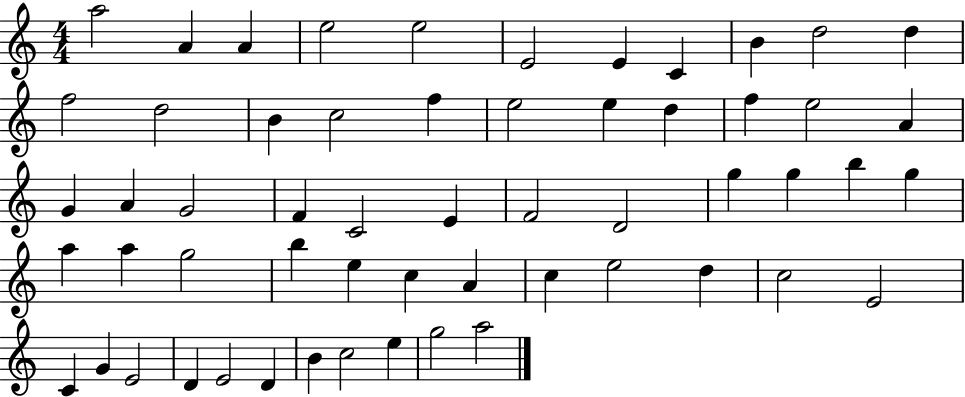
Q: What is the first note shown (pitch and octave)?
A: A5